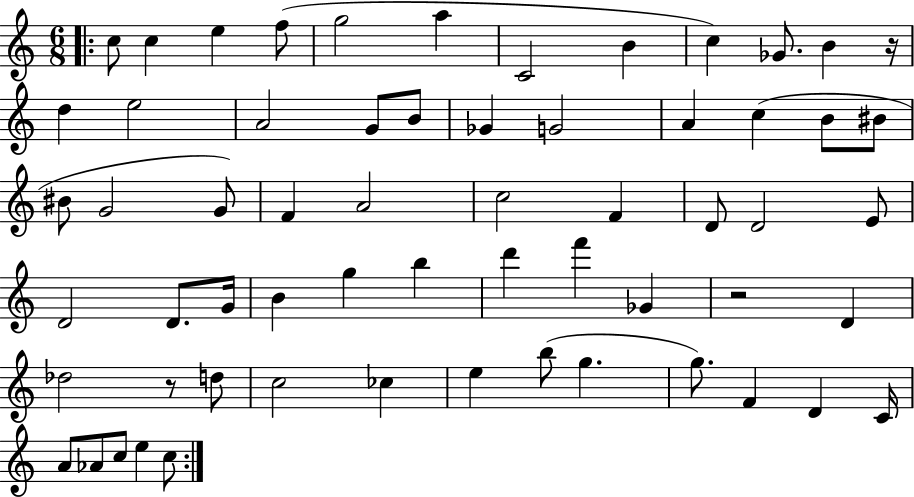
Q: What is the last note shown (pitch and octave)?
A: C5